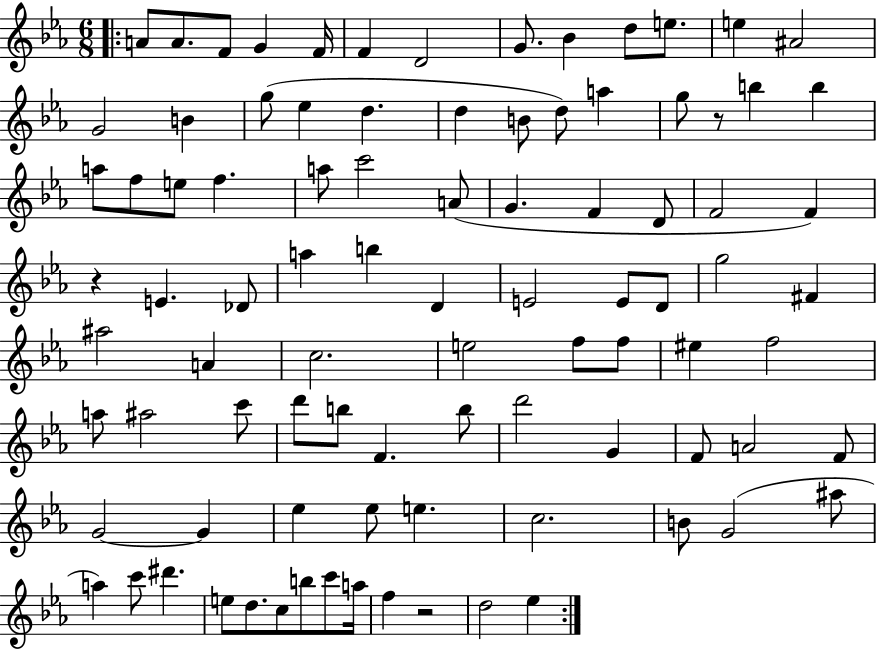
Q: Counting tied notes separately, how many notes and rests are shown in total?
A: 91